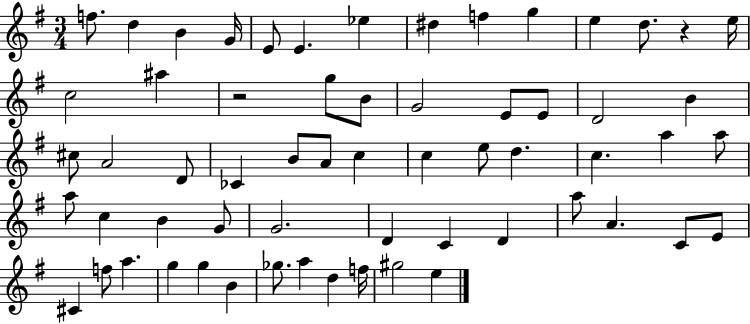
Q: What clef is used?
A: treble